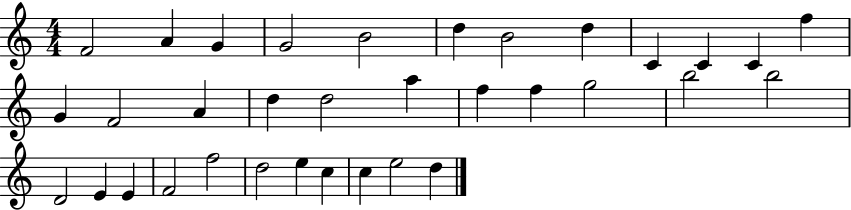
X:1
T:
M:4/4
L:1/8
K:C
F4 A2 G2 | G4 B4 | d2 B4 d2 | C2 C2 C2 f2 |
G2 F4 A2 | d2 d4 a2 | f2 f2 g4 | b4 b4 |
D4 E2 E2 | F4 f4 | d4 e2 c2 | c2 e4 d2 |]